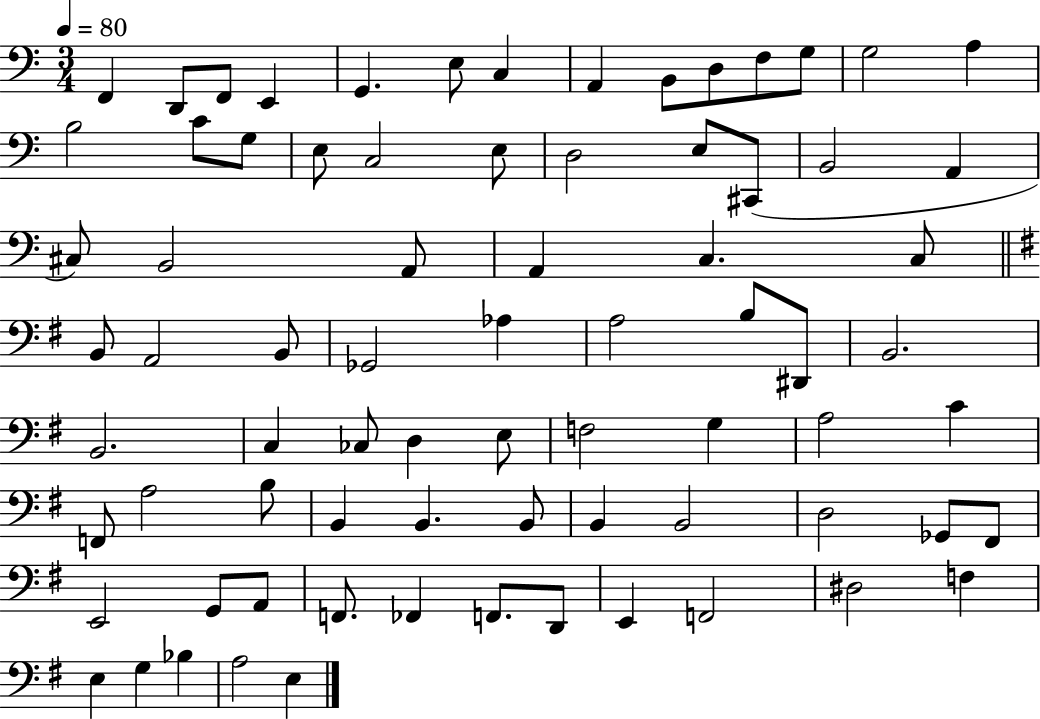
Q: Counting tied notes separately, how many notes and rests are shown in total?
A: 76